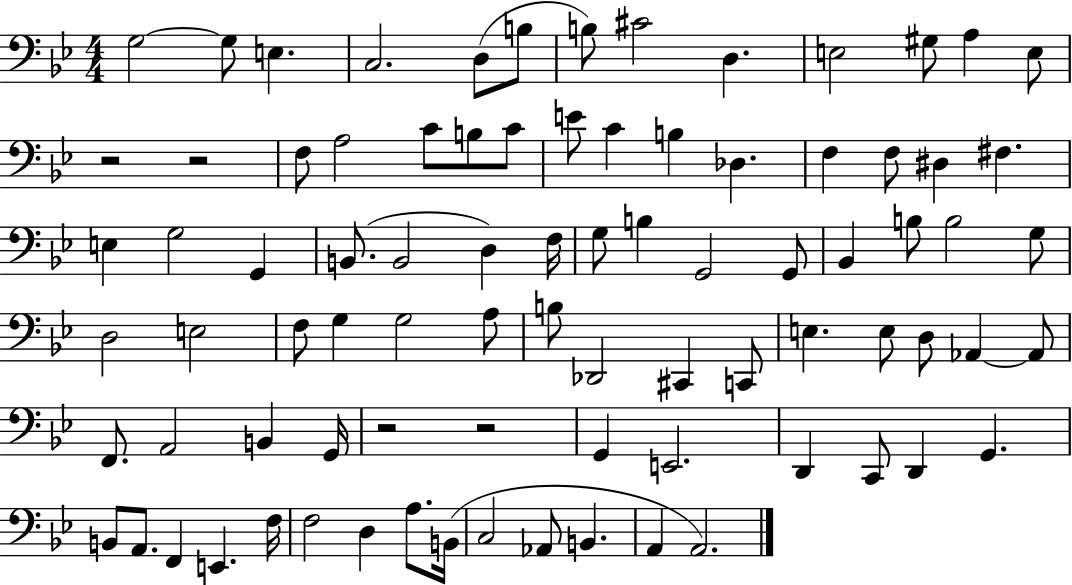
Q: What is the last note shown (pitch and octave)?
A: A2